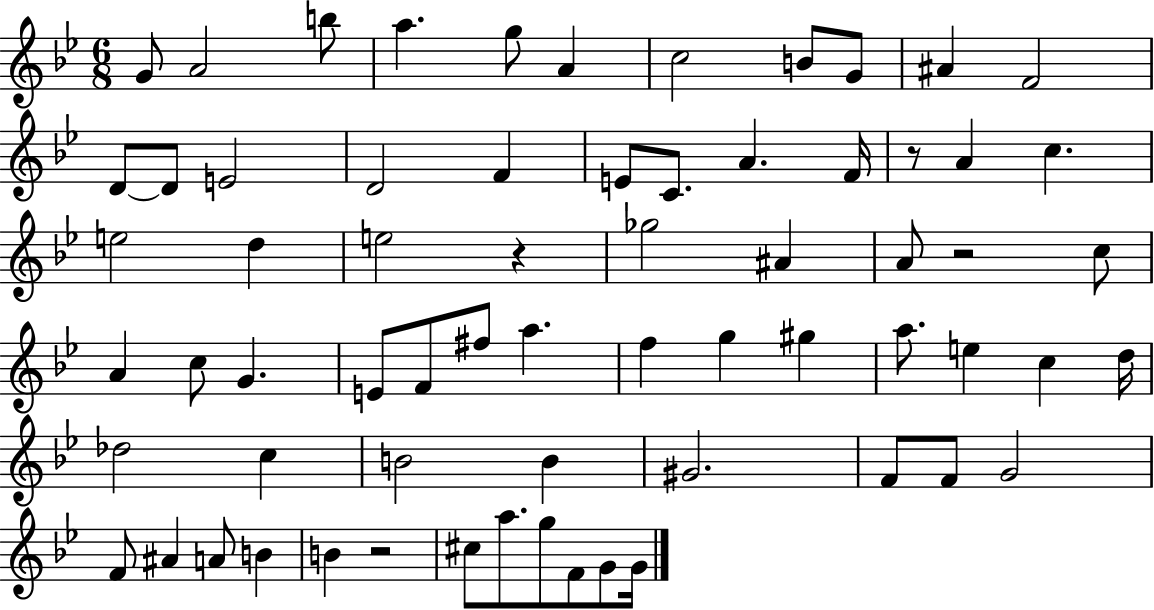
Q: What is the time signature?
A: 6/8